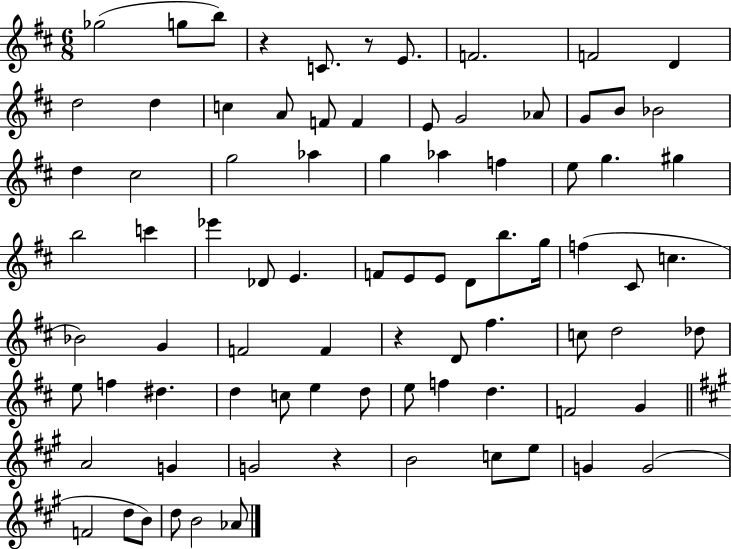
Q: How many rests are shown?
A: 4